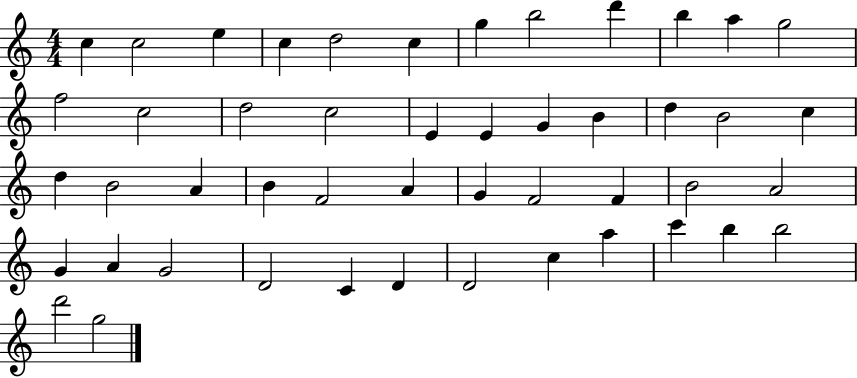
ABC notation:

X:1
T:
M:4/4
L:1/8
K:C
c2 c4 e2 | c2 d4 c2 | g2 b4 d'2 | b2 a2 g4 |
f4 c4 | d4 c4 | E2 E2 G2 B2 | d2 B4 c2 |
d2 B4 A2 | B2 F4 A2 | G2 F4 F2 | B4 A4 |
G2 A2 G4 | D4 C2 D2 | D4 c2 a2 | c'2 b2 b4 |
d'4 g4 |]